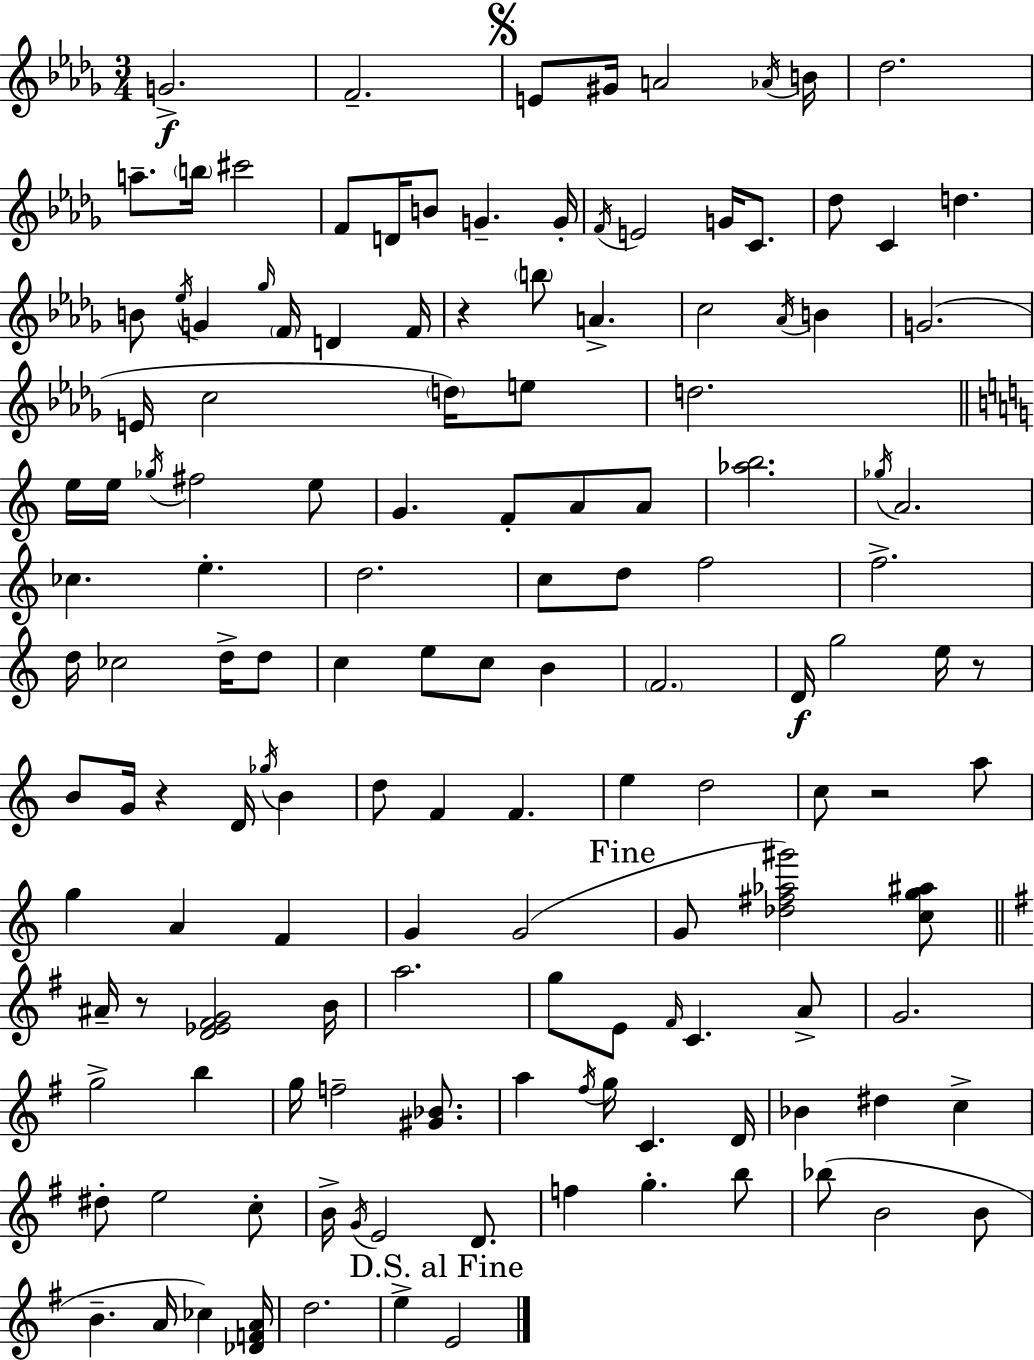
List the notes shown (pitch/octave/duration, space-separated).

G4/h. F4/h. E4/e G#4/s A4/h {Ab4/s} B4/s Db5/h. A5/e. B5/s C#6/h F4/e D4/s B4/e G4/q. G4/s {F4/s} E4/h G4/s C4/e. Db5/e C4/q D5/q. B4/e {Eb5/s} G4/q {Gb5/s} F4/s D4/q F4/s R/q B5/e A4/q. C5/h {Ab4/s} B4/q G4/h. E4/s C5/h D5/s E5/e D5/h. E5/s E5/s {Gb5/s} F#5/h E5/e G4/q. F4/e A4/e A4/e [Ab5,B5]/h. {Gb5/s} A4/h. Cb5/q. E5/q. D5/h. C5/e D5/e F5/h F5/h. D5/s Cb5/h D5/s D5/e C5/q E5/e C5/e B4/q F4/h. D4/s G5/h E5/s R/e B4/e G4/s R/q D4/s {Gb5/s} B4/q D5/e F4/q F4/q. E5/q D5/h C5/e R/h A5/e G5/q A4/q F4/q G4/q G4/h G4/e [Db5,F#5,Ab5,G#6]/h [C5,G5,A#5]/e A#4/s R/e [D4,Eb4,F#4,G4]/h B4/s A5/h. G5/e E4/e {F#4/s} C4/q. A4/e G4/h. G5/h B5/q G5/s F5/h [G#4,Bb4]/e. A5/q {F#5/s} G5/s C4/q. D4/s Bb4/q D#5/q C5/q D#5/e E5/h C5/e B4/s {G4/s} E4/h D4/e. F5/q G5/q. B5/e Bb5/e B4/h B4/e B4/q. A4/s Cb5/q [Db4,F4,A4]/s D5/h. E5/q E4/h